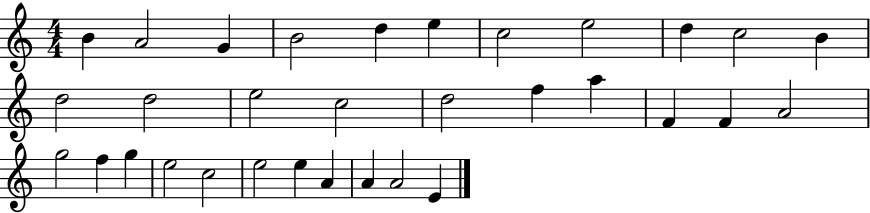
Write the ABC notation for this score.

X:1
T:
M:4/4
L:1/8
K:C
B2 A4 G2 | B4 d2 e2 | c4 e4 | d2 c4 B2 |
d4 d4 | e4 c4 | d4 f2 a2 | F2 F2 A4 |
g4 f2 g2 | e4 c4 | e4 e2 A2 | A2 A4 E2 |]